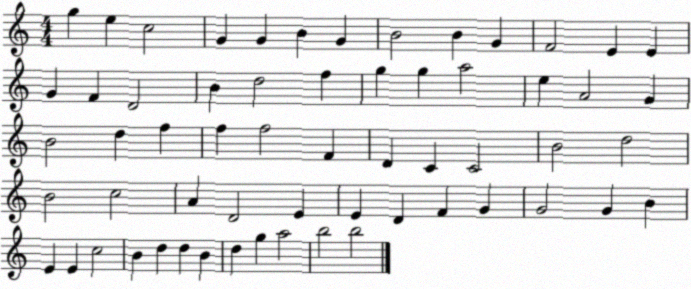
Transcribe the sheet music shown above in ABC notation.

X:1
T:
M:4/4
L:1/8
K:C
g2 e2 c4 | G2 G2 B2 G2 | B4 B2 G2 | F4 E2 E2 |
G2 F2 D4 | B2 d4 f2 | g2 g2 a4 | e2 A4 G2 |
B4 d2 f2 | f2 f4 F2 | D2 C2 C4 | B4 d4 |
B4 c4 | A2 D4 E2 | E2 D2 F2 G2 | G4 G2 B2 |
E2 E2 c4 | B2 d2 d2 B2 | d2 g2 a4 | b4 b4 |]